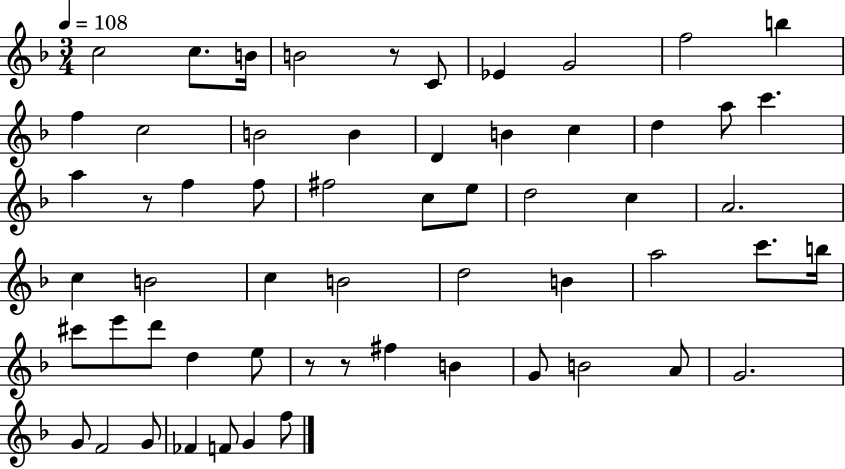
X:1
T:
M:3/4
L:1/8
Q:1/4=108
K:F
c4 c3/2 =B/2 | =B4 z C | _E2 G4 | f4 =b2 |
f2 c4 | =B4 =B2 | D2 =B2 c2 | d2 a c'3 |
a2 z f2 f | ^f4 c e | d4 c2 | A6 |
c2 =B4 | c2 =B4 | d4 =B2 | a4 c'3/2 =b/2 |
^c' e' d' d2 e | z z ^f2 =B2 | G =B4 A | G6 |
G F4 G | _F2 =F G2 =f |]